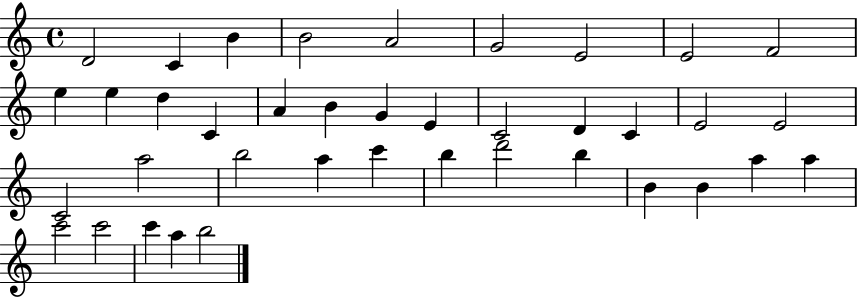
{
  \clef treble
  \time 4/4
  \defaultTimeSignature
  \key c \major
  d'2 c'4 b'4 | b'2 a'2 | g'2 e'2 | e'2 f'2 | \break e''4 e''4 d''4 c'4 | a'4 b'4 g'4 e'4 | c'2 d'4 c'4 | e'2 e'2 | \break c'2 a''2 | b''2 a''4 c'''4 | b''4 d'''2 b''4 | b'4 b'4 a''4 a''4 | \break c'''2 c'''2 | c'''4 a''4 b''2 | \bar "|."
}